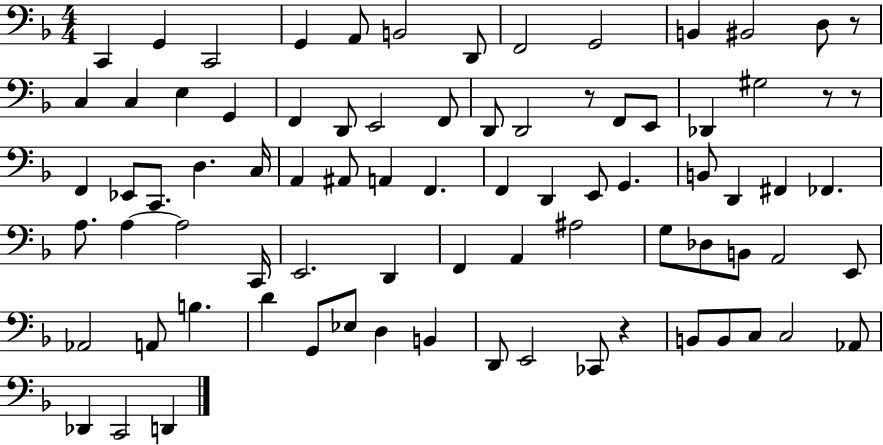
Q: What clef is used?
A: bass